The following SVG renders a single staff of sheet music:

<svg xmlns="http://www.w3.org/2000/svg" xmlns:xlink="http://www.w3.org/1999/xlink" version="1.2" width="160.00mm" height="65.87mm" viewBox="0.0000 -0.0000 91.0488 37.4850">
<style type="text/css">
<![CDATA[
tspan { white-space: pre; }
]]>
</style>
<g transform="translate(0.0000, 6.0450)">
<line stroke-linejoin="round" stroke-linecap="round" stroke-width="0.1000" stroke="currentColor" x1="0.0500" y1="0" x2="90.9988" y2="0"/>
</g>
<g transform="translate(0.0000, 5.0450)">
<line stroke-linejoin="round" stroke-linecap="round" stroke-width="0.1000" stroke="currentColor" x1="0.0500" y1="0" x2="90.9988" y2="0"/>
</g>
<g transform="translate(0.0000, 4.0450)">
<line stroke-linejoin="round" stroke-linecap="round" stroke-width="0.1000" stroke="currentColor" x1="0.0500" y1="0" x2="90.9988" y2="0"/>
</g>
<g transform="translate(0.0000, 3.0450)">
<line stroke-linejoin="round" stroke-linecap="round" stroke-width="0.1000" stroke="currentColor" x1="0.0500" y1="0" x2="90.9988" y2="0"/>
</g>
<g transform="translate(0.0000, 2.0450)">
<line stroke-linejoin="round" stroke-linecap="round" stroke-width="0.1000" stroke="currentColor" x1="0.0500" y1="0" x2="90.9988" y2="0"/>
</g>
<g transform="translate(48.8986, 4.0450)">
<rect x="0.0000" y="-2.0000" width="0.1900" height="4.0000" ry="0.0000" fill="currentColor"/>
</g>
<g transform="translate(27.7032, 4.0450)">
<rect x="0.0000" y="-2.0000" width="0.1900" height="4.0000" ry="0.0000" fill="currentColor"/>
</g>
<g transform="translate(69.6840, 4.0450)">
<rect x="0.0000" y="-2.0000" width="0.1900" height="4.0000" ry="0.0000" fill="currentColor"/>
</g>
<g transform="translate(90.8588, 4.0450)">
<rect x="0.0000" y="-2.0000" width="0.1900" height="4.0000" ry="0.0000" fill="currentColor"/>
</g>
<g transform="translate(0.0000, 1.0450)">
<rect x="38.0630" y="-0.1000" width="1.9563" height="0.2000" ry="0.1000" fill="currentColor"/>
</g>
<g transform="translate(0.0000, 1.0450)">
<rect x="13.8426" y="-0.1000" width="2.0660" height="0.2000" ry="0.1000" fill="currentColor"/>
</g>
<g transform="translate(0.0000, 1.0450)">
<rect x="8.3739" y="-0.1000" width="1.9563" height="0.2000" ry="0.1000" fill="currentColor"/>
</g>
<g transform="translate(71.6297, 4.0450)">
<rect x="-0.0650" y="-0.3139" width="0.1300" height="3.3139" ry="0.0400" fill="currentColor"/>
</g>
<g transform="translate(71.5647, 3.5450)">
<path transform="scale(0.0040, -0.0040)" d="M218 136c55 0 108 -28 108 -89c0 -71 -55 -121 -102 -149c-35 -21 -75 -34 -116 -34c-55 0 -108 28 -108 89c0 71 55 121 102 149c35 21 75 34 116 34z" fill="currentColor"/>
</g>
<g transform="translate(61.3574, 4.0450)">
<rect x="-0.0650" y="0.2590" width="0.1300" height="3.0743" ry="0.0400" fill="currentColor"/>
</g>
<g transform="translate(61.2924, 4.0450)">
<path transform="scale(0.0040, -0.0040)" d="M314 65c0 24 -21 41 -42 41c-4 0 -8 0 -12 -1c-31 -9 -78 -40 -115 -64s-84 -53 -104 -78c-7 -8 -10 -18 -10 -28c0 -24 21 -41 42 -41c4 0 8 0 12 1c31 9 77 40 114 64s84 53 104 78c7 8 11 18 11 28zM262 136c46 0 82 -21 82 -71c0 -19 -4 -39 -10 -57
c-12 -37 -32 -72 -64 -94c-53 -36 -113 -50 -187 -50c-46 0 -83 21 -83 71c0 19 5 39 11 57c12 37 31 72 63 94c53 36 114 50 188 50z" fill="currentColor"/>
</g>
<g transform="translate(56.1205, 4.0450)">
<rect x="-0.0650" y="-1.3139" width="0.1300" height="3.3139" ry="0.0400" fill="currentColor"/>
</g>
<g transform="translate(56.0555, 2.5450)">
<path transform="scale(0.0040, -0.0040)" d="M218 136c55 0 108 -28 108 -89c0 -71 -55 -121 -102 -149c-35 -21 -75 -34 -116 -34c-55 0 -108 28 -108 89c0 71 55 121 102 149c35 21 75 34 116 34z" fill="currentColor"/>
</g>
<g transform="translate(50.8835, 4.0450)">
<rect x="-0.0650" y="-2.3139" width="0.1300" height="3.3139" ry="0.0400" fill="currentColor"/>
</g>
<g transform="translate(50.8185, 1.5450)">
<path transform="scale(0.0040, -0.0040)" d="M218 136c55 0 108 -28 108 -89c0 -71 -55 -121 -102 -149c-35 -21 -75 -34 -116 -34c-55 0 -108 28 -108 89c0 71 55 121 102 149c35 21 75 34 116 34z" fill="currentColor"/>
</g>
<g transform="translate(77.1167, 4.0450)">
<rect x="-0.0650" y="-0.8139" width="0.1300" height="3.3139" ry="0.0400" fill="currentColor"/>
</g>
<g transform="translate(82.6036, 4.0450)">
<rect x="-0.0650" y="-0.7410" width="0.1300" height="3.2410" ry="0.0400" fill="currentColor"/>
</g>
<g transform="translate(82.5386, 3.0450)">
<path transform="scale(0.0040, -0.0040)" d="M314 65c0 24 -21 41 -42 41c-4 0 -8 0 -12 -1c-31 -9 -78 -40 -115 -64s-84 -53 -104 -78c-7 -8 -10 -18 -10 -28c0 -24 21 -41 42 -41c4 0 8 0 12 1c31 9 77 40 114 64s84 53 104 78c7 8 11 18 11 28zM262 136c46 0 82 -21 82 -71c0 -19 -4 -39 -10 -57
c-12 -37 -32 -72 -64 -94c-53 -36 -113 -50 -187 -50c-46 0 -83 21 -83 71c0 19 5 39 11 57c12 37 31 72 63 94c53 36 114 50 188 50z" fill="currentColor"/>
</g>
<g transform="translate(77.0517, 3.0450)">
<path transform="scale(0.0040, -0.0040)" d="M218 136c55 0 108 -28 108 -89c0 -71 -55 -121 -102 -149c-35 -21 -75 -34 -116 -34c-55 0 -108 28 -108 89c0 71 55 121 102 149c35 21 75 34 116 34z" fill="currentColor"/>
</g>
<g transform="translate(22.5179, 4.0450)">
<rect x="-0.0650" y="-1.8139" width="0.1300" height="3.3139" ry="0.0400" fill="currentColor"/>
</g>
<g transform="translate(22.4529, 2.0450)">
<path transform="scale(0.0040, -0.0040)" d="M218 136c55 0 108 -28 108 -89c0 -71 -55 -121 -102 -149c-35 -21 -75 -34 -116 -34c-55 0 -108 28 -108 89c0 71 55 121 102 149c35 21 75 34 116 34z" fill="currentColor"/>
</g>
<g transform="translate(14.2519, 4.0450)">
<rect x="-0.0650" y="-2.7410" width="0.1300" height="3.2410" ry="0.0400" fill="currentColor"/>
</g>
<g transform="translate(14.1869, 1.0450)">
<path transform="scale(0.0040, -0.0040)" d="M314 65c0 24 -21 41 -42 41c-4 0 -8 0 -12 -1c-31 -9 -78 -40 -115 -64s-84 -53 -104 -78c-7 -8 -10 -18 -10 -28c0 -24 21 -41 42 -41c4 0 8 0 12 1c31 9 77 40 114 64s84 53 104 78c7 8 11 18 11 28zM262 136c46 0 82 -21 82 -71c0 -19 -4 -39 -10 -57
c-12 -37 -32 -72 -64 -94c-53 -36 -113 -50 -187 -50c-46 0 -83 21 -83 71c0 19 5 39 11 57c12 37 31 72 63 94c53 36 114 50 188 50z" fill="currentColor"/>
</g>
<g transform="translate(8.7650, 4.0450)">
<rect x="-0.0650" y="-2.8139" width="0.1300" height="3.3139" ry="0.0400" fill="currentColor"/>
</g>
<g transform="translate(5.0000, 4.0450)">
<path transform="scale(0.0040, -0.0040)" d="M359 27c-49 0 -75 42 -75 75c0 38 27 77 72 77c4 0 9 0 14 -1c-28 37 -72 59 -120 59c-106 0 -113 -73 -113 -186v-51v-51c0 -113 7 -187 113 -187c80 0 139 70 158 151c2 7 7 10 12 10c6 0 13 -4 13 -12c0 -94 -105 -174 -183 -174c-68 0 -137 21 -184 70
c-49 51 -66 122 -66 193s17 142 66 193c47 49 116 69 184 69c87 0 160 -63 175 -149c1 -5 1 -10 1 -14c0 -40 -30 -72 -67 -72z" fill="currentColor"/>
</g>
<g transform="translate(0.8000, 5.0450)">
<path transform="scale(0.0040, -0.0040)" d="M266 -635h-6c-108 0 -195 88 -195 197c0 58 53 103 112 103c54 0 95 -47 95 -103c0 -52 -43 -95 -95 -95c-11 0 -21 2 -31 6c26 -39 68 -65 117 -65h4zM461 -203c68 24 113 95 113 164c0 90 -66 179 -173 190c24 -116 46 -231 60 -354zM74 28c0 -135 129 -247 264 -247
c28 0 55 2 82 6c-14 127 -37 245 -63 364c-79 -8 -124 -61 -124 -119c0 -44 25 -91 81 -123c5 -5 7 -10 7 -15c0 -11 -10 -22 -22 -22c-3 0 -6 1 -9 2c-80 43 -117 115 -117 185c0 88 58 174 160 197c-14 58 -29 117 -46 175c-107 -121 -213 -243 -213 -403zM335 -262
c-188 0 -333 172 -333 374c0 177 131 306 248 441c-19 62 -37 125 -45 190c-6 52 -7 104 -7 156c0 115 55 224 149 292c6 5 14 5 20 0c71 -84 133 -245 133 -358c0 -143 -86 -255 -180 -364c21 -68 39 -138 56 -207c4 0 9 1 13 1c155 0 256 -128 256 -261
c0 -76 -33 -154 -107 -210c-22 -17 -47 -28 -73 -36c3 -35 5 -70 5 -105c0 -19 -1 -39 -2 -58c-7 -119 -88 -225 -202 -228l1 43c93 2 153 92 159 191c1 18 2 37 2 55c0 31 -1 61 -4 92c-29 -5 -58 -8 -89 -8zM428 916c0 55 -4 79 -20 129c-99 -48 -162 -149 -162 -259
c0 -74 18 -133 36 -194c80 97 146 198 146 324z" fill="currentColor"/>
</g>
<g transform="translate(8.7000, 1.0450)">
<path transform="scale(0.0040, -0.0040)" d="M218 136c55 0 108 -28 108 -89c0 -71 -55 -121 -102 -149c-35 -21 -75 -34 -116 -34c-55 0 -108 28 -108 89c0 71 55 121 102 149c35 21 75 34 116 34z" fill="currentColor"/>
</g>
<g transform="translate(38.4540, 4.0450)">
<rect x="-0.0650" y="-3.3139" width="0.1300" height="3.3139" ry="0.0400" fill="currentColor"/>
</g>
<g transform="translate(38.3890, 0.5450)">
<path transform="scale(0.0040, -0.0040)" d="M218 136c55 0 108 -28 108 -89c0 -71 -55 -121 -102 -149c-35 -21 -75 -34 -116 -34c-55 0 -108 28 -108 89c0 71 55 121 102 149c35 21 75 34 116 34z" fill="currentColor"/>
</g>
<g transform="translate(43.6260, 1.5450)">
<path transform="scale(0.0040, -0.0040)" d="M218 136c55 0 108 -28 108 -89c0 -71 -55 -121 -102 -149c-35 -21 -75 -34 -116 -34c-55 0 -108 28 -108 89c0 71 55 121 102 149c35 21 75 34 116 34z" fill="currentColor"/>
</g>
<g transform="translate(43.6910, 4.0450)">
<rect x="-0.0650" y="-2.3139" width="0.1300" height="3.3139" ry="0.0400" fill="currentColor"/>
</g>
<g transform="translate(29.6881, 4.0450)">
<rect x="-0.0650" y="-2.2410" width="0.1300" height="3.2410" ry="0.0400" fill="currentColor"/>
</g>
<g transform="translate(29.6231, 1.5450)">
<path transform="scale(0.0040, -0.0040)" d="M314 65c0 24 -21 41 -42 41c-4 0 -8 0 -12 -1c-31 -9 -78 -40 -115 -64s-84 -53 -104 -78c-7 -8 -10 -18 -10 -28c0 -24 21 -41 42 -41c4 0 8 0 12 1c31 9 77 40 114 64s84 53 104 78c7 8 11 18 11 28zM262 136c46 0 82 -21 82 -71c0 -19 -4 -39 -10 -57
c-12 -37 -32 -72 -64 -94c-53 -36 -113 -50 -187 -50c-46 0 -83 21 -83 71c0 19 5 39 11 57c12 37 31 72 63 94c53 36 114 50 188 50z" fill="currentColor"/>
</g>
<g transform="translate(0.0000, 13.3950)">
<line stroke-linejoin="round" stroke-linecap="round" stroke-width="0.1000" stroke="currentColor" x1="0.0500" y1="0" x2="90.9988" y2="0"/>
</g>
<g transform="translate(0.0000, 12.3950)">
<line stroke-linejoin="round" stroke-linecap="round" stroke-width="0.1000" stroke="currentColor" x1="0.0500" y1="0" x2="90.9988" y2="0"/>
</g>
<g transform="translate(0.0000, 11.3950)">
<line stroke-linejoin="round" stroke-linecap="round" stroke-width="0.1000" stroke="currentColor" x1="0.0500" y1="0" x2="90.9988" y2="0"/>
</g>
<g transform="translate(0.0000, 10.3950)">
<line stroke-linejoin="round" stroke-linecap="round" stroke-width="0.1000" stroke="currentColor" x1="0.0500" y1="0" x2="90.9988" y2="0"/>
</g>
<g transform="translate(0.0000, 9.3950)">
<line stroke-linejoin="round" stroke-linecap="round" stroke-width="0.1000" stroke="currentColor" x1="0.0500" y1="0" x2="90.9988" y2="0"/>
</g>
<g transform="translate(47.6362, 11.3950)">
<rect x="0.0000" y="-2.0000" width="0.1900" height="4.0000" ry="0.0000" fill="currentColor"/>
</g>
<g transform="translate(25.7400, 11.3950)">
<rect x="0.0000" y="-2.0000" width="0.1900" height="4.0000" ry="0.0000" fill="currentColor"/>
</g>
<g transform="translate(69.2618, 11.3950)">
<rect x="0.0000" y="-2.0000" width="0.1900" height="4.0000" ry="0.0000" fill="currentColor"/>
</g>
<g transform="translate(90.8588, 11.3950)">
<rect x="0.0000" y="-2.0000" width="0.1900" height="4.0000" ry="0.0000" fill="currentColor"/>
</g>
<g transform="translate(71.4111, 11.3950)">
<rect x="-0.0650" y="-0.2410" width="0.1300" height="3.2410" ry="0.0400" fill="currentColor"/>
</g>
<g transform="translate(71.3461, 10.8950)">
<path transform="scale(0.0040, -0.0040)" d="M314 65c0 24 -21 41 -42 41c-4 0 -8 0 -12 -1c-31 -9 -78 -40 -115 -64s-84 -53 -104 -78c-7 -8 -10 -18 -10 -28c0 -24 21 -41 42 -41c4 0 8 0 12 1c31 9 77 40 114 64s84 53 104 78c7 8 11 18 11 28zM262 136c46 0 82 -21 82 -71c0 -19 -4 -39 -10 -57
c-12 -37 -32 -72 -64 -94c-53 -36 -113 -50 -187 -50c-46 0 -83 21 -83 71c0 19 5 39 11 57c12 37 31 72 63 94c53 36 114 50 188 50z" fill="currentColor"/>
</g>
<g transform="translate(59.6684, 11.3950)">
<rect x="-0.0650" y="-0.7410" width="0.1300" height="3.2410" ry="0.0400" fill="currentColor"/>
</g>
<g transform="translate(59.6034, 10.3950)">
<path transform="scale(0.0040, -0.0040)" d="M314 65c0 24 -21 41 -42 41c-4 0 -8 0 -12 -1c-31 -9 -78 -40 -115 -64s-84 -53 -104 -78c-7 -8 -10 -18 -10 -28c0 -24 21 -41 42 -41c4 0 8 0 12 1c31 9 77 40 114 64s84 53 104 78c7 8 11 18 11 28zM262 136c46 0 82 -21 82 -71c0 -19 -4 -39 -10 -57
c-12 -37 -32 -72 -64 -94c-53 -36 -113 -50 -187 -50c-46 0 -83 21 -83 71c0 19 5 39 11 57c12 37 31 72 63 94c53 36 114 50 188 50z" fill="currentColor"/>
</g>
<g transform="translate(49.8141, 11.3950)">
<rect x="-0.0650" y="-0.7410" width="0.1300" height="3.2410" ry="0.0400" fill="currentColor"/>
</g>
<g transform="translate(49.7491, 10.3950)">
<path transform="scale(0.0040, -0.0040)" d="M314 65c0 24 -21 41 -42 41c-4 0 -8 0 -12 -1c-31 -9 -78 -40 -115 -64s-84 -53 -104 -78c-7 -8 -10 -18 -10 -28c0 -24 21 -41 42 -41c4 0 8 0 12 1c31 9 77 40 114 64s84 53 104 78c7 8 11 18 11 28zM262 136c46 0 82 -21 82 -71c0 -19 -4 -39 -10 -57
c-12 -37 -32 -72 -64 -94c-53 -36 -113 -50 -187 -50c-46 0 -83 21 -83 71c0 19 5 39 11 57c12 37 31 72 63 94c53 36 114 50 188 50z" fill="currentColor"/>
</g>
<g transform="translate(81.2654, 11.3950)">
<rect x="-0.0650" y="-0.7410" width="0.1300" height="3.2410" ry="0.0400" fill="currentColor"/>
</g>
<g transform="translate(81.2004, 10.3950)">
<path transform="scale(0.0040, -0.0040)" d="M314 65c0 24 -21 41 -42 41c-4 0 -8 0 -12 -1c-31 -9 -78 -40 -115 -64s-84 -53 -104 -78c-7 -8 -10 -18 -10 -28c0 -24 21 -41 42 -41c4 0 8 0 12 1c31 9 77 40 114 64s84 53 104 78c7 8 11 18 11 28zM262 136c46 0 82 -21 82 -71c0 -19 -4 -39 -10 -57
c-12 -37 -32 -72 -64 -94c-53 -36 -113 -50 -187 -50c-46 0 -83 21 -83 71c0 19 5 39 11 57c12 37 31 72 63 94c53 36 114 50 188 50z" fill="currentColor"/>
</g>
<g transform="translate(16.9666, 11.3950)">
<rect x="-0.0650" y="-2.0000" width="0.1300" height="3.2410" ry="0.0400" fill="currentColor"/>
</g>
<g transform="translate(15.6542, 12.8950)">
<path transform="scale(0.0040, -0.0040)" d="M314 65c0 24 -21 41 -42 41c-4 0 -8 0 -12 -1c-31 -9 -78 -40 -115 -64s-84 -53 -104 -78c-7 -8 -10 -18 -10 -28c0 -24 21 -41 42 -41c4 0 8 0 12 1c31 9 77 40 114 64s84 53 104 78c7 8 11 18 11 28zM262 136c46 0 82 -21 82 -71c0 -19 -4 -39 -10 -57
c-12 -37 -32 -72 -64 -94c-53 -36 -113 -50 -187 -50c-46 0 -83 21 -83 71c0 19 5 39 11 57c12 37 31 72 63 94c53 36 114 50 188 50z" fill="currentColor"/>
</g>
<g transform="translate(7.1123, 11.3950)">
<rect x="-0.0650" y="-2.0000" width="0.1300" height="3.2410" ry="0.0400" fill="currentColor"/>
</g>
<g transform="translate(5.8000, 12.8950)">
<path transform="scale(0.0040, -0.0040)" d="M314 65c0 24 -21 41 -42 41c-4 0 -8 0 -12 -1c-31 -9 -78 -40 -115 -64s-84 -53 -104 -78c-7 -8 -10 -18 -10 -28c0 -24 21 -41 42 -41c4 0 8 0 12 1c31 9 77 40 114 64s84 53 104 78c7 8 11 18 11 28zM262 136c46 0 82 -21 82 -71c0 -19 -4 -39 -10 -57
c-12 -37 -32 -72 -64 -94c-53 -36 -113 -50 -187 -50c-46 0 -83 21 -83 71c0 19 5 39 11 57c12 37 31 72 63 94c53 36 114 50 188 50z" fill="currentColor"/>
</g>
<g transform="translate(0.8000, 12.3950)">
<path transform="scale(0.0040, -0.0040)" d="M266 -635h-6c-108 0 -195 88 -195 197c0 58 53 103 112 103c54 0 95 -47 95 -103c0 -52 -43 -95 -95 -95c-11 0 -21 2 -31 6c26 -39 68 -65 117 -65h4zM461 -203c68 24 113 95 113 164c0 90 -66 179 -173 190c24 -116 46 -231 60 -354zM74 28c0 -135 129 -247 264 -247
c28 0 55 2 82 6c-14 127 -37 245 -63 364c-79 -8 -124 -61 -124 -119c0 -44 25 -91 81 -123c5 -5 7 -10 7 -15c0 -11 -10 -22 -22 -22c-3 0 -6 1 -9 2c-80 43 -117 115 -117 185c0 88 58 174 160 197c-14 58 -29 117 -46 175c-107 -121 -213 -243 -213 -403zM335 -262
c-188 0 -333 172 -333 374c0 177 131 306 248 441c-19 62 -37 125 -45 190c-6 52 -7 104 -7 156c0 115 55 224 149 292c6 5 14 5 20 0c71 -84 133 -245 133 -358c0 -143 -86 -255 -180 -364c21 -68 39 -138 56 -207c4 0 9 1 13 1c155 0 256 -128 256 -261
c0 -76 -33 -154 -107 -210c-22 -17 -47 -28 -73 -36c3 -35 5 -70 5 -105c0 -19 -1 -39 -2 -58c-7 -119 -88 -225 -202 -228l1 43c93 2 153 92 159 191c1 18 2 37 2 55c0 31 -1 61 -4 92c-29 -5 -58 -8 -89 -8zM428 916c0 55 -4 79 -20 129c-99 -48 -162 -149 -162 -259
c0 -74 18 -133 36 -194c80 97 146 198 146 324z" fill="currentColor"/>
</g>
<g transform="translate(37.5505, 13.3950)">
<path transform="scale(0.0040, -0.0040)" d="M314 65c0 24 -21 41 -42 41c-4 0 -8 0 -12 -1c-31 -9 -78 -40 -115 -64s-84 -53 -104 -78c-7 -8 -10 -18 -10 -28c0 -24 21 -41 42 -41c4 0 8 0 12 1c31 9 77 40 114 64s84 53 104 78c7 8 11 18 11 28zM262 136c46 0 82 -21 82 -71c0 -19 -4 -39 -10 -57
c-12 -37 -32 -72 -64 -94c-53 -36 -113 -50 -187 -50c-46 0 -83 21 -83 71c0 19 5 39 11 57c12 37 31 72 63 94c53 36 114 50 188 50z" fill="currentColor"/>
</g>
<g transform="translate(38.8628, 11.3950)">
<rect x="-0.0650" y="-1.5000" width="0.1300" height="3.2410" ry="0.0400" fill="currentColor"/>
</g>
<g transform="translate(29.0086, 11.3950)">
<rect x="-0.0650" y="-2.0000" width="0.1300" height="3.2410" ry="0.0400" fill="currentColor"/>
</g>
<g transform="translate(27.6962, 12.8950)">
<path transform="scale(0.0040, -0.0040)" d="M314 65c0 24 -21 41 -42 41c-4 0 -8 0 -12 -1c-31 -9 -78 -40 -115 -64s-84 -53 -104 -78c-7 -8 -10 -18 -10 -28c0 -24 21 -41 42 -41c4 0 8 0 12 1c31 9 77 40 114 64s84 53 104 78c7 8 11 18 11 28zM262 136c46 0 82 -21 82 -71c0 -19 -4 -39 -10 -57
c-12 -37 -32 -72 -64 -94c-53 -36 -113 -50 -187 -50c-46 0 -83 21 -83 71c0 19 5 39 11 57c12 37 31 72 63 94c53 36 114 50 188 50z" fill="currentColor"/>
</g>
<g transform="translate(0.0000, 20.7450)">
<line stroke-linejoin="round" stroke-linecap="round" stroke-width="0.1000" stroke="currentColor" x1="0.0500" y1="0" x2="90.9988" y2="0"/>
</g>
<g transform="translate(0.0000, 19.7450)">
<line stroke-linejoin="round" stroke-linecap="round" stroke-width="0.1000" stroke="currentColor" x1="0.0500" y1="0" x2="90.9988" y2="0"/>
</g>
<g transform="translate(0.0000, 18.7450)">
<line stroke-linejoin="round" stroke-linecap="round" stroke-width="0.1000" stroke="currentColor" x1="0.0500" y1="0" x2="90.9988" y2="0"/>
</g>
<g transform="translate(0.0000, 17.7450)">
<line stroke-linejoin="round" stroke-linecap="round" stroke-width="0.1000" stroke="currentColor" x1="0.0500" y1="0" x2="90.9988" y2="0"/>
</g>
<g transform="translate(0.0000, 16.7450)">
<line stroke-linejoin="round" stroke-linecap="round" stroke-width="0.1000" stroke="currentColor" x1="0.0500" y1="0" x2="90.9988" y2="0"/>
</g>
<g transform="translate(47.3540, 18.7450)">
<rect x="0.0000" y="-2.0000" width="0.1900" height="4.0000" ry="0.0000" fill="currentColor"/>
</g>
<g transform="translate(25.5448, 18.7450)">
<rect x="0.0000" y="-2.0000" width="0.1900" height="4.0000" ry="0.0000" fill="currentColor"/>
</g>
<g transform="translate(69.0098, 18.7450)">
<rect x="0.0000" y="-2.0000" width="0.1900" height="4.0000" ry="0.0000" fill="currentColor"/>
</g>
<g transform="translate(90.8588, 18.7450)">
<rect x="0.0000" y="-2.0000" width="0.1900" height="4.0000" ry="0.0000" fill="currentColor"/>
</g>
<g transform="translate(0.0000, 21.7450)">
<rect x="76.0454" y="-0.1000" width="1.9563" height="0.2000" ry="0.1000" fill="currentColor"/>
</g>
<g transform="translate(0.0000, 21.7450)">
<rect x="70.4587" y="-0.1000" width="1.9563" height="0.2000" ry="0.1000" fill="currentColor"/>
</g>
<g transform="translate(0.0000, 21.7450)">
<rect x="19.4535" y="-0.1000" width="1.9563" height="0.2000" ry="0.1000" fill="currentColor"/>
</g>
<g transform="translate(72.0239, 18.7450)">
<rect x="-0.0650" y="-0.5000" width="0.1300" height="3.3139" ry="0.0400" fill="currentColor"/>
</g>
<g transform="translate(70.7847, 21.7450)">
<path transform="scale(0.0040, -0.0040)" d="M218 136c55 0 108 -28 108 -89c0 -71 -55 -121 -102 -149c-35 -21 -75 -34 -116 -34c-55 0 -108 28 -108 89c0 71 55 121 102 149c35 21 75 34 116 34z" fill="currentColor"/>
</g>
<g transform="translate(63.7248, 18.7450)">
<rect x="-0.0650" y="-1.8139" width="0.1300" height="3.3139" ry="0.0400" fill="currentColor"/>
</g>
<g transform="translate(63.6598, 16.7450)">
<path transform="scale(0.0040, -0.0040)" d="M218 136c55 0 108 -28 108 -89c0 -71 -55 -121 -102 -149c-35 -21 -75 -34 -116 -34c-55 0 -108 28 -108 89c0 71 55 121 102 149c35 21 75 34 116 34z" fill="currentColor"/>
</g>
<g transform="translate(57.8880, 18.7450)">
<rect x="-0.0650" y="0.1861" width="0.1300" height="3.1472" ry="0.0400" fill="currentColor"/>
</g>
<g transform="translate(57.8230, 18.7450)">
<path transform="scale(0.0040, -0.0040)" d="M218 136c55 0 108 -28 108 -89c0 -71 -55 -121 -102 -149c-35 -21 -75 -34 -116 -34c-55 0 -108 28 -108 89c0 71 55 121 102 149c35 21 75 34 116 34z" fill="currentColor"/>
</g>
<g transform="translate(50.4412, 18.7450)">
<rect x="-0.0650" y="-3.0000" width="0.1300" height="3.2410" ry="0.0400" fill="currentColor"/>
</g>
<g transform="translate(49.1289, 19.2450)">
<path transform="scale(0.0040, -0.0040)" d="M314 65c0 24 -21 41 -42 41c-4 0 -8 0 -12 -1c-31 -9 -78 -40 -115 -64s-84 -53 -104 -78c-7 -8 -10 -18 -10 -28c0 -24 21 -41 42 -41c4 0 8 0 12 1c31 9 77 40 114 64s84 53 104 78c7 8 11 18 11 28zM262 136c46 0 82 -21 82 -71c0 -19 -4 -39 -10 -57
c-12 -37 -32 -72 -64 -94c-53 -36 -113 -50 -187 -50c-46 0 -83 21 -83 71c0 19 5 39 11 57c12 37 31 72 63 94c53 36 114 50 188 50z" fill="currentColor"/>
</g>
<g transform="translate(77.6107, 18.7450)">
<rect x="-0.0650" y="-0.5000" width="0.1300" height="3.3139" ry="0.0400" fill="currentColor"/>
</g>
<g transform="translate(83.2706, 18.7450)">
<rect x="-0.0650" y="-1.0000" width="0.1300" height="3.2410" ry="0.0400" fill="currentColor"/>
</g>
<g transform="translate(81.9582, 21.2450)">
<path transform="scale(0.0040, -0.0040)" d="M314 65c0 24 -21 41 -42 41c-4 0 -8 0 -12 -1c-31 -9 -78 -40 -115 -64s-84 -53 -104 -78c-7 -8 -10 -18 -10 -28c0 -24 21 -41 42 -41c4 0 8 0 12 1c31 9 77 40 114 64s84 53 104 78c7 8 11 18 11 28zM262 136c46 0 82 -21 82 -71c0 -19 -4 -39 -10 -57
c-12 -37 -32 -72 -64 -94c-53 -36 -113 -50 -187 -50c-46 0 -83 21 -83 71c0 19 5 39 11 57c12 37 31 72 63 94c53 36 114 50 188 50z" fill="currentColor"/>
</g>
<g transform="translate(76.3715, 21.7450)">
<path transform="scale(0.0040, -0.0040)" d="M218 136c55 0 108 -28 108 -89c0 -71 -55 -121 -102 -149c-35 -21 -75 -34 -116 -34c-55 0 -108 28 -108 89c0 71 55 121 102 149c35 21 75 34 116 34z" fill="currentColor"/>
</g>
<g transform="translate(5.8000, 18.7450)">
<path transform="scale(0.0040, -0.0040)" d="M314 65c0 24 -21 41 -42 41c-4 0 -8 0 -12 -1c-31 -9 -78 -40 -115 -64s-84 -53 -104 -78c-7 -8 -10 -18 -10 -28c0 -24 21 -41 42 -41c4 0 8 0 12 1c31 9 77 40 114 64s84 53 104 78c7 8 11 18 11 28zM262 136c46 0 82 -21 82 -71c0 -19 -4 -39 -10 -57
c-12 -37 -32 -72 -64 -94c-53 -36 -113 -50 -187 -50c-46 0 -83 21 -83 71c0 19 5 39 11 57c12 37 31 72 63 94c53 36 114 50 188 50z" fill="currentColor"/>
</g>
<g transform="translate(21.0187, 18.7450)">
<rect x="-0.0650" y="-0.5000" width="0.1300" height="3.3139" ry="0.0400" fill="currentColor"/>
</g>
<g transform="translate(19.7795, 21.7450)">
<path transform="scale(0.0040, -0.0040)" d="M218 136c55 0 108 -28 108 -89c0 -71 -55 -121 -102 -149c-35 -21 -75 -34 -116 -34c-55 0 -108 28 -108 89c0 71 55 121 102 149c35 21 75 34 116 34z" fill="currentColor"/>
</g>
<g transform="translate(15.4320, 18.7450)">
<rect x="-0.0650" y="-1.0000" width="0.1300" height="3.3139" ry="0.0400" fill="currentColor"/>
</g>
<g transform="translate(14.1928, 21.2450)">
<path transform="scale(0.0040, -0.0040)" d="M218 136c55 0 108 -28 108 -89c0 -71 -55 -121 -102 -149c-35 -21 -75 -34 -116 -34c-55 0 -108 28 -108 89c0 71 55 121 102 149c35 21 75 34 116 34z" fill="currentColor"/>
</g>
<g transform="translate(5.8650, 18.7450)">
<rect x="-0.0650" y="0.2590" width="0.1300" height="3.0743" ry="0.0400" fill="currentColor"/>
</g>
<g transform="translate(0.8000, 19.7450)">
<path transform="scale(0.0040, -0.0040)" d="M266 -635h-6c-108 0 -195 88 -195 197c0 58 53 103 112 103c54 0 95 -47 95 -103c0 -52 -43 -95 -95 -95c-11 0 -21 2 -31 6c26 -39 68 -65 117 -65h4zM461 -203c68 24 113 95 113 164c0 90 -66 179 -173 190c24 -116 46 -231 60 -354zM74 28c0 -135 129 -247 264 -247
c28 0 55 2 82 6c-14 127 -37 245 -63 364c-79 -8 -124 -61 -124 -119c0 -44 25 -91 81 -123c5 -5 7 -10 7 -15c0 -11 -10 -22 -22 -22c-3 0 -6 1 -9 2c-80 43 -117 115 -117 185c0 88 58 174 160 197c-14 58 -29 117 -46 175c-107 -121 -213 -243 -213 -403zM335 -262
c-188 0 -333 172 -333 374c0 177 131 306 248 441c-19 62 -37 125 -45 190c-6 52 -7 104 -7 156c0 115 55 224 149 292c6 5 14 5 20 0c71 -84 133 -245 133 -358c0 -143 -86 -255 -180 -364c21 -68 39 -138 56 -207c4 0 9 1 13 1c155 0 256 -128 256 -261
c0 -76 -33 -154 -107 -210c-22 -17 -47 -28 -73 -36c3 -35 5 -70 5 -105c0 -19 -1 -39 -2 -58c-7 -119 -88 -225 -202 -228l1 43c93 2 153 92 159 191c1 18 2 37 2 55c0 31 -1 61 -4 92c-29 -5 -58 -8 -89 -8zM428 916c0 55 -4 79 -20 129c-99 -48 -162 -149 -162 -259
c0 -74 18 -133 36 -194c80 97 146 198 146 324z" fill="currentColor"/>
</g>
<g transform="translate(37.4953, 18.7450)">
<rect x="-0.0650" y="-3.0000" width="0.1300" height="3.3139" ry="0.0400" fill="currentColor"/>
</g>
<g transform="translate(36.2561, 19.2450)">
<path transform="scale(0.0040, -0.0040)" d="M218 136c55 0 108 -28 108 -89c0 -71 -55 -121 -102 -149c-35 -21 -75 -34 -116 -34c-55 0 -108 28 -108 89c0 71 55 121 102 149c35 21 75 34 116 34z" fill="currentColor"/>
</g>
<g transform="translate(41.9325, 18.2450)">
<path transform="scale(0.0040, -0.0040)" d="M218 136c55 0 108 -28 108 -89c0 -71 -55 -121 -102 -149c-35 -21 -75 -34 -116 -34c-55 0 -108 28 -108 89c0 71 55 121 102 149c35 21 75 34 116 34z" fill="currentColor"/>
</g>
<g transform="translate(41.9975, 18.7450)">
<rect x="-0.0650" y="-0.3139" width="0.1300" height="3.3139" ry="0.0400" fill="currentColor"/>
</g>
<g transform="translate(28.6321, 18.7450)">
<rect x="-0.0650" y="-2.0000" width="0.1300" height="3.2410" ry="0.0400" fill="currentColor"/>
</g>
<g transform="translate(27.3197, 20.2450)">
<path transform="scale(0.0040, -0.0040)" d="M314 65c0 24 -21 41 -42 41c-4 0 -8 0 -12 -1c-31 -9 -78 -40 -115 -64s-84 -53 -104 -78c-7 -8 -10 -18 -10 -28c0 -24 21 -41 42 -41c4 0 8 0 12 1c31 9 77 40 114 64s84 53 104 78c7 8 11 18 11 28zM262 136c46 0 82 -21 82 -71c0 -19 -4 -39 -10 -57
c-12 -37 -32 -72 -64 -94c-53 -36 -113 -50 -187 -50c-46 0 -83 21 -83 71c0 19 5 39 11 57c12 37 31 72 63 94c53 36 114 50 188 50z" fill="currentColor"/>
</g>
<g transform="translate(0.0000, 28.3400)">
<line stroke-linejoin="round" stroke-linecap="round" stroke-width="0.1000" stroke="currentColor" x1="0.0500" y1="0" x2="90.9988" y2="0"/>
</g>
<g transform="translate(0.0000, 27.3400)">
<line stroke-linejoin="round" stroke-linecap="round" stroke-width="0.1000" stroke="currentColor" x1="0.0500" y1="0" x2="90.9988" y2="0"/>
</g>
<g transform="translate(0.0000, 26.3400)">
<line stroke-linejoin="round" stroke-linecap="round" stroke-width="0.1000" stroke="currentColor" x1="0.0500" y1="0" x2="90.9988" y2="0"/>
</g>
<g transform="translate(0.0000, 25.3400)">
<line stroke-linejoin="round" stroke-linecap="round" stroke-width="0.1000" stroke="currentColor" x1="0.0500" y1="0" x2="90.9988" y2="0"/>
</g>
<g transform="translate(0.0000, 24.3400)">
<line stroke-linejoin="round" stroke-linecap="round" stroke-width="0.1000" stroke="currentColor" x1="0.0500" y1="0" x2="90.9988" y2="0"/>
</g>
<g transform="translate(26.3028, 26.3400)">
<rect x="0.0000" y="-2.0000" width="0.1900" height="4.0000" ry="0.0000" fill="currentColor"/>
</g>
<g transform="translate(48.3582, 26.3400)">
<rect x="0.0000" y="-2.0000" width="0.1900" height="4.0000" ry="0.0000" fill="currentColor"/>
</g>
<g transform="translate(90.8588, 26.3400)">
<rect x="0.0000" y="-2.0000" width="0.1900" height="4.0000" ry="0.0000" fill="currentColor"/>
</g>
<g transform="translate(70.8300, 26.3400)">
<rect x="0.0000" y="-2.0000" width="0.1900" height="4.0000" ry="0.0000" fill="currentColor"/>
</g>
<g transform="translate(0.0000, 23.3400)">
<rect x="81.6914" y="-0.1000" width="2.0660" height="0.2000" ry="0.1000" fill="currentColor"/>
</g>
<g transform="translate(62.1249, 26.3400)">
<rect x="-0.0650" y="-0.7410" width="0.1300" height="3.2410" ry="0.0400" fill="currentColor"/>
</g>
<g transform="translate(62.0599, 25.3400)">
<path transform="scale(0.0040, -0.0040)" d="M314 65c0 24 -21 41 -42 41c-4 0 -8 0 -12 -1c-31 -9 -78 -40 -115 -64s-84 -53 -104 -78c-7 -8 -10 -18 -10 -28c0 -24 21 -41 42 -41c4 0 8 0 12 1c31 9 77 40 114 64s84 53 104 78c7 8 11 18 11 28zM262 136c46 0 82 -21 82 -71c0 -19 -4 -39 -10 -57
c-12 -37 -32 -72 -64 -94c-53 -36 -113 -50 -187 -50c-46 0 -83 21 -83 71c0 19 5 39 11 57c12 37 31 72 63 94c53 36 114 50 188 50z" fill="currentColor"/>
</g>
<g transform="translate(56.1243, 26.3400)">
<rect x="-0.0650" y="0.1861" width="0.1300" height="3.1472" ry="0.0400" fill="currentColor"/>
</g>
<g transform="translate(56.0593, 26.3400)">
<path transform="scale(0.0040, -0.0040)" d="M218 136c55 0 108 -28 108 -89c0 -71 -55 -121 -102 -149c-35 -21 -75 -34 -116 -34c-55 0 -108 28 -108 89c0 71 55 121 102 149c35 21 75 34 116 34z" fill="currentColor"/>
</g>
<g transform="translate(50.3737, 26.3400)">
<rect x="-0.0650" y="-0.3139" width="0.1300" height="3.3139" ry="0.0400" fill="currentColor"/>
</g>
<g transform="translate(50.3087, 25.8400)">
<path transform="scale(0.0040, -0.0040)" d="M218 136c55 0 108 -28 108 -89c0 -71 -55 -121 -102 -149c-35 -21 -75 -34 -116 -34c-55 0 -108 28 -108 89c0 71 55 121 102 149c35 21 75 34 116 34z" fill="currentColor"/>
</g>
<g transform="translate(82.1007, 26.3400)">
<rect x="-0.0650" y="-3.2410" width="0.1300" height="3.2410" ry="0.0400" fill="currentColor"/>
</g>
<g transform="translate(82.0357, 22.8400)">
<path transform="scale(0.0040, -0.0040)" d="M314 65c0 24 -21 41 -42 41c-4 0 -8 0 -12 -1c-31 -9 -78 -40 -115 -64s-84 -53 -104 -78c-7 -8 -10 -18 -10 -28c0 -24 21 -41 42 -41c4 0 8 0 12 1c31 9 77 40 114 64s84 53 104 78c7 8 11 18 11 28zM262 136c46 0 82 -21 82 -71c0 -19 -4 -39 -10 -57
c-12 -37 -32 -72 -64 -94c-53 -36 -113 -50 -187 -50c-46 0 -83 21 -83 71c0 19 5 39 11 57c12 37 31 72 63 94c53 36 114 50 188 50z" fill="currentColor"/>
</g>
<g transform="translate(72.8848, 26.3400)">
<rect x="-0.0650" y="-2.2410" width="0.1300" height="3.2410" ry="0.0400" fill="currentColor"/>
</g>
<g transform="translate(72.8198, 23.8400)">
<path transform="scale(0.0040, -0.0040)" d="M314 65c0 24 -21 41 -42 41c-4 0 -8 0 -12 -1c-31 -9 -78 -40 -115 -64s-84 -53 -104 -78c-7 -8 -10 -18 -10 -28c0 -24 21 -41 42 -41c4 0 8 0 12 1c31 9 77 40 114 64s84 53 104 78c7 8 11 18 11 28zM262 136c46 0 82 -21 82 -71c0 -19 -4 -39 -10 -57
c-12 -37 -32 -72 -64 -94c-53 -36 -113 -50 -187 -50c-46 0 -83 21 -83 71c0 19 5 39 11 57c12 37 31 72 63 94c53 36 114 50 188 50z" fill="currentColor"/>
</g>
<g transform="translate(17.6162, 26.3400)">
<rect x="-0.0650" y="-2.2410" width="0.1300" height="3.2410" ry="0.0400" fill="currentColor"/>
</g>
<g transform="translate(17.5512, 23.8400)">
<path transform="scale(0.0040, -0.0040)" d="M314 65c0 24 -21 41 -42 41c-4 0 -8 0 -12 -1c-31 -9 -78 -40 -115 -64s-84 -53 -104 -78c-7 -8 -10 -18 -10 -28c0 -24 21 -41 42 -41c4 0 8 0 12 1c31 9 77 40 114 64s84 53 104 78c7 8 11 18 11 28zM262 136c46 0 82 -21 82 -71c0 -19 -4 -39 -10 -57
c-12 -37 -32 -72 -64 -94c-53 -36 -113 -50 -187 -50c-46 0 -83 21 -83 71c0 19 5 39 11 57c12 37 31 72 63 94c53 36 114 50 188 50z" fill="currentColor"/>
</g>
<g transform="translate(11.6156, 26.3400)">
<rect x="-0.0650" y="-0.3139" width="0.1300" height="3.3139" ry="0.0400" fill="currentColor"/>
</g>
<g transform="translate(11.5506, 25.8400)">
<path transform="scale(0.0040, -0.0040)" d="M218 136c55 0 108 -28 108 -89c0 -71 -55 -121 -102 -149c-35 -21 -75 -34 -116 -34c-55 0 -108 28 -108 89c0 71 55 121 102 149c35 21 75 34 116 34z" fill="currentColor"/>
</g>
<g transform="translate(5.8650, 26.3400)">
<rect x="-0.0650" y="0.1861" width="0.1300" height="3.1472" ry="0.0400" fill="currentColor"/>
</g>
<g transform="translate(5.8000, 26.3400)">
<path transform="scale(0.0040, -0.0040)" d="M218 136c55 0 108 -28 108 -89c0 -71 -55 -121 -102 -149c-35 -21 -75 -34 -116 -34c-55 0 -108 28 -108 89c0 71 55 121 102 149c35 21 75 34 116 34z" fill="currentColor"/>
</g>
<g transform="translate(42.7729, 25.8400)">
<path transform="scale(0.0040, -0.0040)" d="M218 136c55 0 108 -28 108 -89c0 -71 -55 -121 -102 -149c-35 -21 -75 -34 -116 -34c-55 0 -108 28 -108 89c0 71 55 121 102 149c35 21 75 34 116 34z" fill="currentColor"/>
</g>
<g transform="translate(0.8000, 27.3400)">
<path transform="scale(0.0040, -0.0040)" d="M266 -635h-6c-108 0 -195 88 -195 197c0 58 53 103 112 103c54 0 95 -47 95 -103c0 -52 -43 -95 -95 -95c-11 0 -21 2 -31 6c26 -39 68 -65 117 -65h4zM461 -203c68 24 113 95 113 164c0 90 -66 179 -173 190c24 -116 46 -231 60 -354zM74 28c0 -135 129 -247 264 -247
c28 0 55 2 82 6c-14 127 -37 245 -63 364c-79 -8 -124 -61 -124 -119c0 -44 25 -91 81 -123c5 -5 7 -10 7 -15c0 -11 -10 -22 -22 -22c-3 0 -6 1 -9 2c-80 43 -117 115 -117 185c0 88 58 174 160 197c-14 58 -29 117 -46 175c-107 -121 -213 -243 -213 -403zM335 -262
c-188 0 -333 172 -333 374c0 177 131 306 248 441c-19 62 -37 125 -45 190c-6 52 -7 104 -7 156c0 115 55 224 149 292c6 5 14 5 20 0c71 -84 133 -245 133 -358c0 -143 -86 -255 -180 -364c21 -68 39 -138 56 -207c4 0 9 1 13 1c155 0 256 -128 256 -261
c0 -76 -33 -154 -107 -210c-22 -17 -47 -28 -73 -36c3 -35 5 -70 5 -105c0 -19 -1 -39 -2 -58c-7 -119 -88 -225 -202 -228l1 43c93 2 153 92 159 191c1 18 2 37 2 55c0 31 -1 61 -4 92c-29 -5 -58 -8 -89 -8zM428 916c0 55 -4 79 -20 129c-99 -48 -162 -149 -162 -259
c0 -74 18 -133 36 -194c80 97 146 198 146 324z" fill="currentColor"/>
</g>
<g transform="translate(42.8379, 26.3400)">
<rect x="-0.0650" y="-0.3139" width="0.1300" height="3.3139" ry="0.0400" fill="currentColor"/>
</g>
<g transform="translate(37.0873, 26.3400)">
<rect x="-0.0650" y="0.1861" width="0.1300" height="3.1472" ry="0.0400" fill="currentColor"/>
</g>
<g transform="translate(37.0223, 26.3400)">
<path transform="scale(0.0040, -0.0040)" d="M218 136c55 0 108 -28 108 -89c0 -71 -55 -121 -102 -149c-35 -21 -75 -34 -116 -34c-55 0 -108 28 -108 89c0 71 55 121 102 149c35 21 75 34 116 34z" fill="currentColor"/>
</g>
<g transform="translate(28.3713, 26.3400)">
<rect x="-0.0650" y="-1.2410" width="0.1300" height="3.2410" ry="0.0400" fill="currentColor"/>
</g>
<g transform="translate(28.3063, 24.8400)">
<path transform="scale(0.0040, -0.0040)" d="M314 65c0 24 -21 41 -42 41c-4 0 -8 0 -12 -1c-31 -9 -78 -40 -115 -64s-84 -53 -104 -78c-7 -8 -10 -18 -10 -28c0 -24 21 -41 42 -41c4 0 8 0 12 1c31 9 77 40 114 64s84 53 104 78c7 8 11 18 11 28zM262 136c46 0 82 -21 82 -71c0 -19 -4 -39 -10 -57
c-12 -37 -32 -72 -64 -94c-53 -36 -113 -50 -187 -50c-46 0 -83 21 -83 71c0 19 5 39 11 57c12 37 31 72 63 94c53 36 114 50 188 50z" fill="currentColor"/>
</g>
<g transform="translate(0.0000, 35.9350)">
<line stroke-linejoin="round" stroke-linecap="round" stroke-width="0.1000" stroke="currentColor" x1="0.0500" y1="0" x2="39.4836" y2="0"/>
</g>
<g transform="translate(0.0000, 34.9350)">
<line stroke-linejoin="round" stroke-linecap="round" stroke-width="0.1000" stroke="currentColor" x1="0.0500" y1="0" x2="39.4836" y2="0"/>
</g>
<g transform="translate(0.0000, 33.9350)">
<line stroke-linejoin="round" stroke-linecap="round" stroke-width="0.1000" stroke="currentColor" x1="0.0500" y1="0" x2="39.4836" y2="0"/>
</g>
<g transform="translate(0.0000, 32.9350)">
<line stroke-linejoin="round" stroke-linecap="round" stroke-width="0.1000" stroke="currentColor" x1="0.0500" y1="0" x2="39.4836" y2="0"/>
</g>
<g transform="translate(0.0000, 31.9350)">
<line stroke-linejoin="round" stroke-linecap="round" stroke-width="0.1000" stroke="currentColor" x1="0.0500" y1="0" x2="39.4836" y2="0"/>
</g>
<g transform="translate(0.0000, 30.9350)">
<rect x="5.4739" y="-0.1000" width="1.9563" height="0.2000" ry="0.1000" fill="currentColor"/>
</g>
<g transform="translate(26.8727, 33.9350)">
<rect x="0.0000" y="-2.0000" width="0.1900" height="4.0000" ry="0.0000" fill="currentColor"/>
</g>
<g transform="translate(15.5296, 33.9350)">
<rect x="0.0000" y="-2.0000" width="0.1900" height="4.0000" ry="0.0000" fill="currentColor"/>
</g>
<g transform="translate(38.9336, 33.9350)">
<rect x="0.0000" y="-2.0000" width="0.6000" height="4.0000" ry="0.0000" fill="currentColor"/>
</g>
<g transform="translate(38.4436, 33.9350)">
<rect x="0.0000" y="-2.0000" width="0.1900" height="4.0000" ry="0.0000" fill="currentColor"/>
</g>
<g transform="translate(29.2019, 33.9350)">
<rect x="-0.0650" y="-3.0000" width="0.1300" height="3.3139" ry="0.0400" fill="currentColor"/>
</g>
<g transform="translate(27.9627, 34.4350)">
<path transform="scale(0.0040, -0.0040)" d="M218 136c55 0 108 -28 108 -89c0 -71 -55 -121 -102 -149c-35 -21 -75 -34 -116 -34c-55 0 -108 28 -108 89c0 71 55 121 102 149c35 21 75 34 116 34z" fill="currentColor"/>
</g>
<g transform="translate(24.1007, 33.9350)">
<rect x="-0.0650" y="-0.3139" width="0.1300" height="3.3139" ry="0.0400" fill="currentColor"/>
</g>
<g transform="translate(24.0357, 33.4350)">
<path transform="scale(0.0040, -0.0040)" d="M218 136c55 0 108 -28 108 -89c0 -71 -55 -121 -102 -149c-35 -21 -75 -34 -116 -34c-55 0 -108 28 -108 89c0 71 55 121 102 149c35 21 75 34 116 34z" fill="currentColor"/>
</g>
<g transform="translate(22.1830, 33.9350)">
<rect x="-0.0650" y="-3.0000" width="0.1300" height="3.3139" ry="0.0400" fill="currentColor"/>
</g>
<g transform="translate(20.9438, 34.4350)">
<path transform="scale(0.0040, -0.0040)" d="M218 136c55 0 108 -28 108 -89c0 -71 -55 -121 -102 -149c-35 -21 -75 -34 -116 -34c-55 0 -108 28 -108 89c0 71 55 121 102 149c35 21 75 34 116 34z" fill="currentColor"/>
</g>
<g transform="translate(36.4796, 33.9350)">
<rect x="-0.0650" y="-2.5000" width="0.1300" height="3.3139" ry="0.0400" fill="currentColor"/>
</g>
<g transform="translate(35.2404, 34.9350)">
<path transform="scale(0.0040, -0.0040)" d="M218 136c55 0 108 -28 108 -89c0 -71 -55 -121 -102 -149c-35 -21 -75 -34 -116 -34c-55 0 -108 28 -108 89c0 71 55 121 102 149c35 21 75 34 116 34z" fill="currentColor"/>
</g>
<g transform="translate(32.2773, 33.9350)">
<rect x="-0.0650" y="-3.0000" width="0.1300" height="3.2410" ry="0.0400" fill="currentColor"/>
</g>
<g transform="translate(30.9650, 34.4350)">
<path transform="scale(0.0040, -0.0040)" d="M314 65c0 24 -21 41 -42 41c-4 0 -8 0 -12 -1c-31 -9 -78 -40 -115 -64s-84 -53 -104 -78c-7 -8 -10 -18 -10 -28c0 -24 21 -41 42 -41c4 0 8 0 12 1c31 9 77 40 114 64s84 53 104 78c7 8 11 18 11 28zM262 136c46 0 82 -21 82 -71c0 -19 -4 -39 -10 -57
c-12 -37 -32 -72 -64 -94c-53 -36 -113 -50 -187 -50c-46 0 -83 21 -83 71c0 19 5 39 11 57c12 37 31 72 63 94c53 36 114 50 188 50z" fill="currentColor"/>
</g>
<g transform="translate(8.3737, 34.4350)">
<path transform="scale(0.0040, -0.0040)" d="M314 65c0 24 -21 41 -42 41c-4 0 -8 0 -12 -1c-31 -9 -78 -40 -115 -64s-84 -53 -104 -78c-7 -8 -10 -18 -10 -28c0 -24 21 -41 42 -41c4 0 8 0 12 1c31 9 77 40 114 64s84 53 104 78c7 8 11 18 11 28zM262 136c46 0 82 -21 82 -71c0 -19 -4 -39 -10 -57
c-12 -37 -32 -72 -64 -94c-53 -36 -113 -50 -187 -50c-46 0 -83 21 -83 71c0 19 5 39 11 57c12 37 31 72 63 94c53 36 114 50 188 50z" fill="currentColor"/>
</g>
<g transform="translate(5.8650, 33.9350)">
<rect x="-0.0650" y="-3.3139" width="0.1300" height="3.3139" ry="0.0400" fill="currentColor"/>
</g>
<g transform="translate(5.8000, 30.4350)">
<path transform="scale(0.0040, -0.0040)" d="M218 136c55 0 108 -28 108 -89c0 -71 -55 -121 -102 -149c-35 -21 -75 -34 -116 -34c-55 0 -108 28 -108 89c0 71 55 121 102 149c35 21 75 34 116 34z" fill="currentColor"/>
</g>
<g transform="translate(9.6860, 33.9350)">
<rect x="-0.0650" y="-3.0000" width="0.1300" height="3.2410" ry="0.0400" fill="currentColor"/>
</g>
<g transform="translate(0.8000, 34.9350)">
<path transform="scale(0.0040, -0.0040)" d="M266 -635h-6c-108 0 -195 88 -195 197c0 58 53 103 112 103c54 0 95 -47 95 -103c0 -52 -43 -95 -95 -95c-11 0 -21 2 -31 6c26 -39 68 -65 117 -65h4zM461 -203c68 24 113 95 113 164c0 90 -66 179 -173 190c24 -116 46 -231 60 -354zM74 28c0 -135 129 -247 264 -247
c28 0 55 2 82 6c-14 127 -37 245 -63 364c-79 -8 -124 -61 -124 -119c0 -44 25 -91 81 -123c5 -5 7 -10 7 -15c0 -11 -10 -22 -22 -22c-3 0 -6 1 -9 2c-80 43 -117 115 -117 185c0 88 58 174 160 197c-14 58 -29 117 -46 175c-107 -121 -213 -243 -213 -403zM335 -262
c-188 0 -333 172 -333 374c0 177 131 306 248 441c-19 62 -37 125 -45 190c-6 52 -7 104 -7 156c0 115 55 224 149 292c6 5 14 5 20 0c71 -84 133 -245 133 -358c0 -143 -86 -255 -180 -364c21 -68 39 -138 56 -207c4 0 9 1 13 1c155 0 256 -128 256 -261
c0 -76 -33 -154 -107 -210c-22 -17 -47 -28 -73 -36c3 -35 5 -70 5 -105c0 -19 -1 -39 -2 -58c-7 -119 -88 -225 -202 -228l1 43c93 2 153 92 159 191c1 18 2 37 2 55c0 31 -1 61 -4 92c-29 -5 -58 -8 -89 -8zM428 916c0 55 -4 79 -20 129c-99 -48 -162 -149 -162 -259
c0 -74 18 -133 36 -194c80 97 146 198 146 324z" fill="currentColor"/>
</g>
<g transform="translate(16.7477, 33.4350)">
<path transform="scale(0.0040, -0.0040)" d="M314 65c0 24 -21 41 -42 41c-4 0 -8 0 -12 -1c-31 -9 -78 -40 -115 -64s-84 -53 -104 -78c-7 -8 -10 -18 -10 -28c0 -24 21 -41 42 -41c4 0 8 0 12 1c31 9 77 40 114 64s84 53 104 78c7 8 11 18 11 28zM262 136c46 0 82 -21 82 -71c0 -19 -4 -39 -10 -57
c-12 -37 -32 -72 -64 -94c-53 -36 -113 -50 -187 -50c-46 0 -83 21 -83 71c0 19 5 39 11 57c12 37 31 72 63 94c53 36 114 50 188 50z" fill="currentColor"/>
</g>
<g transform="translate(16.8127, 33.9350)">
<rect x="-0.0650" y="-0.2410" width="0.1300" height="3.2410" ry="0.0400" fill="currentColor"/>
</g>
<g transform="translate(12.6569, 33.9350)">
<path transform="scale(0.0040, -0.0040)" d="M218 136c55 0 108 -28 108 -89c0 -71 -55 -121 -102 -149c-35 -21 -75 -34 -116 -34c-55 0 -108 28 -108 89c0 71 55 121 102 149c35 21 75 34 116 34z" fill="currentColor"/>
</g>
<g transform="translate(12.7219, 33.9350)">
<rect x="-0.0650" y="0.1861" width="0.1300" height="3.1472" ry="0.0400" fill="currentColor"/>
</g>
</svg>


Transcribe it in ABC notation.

X:1
T:
M:C
L:1/8
K:C
a2 a4 f2 | g4 b2 g2 | g2 e2 B4 | c2 d2 d4 |
F4 F4 | F4 E4 | d4 d4 | c4 d4 |
B4 D2 C2 | F4 A2 c2 | A4 B2 f2 | C2 C2 D4 |
B2 c2 g4 | e4 B2 c2 | c2 B2 d4 | g4 b4 |
b2 A4 B2 | c4 A2 c2 | A2 A4 G2 |]